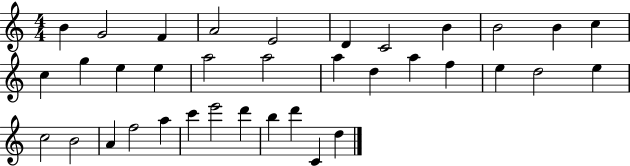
B4/q G4/h F4/q A4/h E4/h D4/q C4/h B4/q B4/h B4/q C5/q C5/q G5/q E5/q E5/q A5/h A5/h A5/q D5/q A5/q F5/q E5/q D5/h E5/q C5/h B4/h A4/q F5/h A5/q C6/q E6/h D6/q B5/q D6/q C4/q D5/q